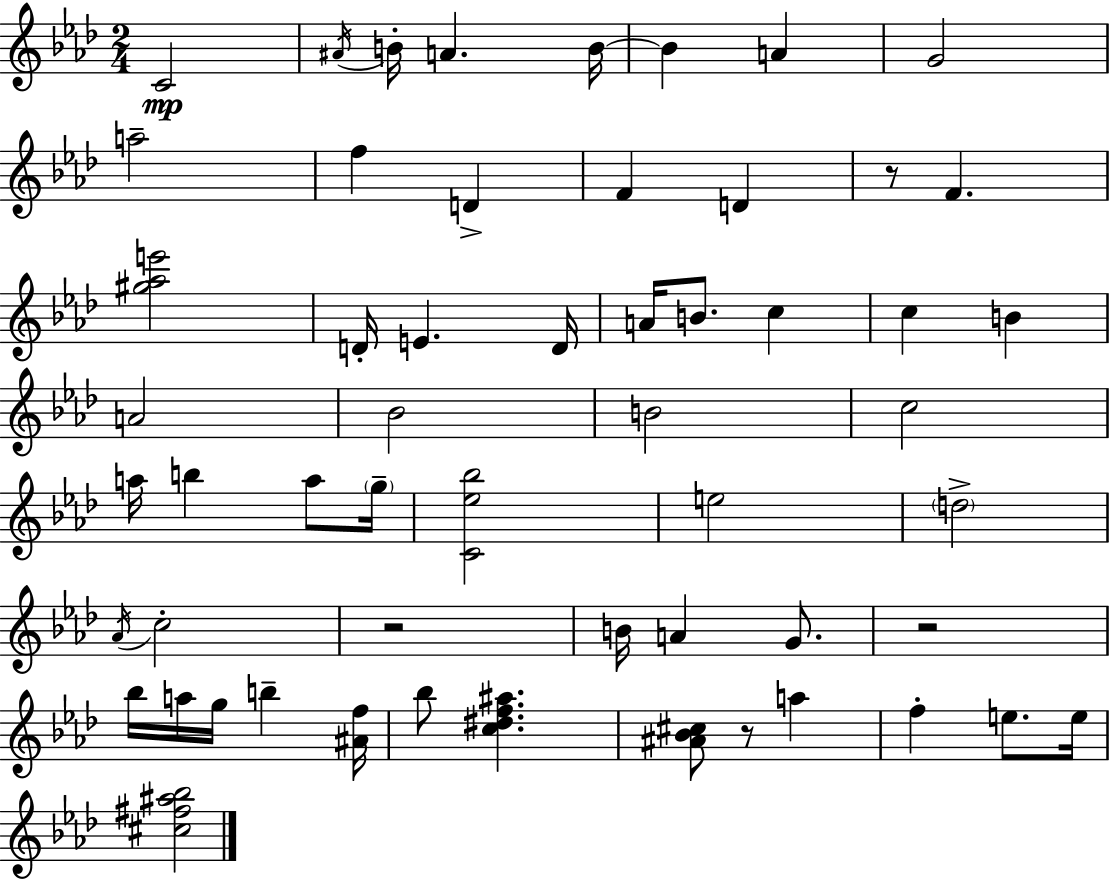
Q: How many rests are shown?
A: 4